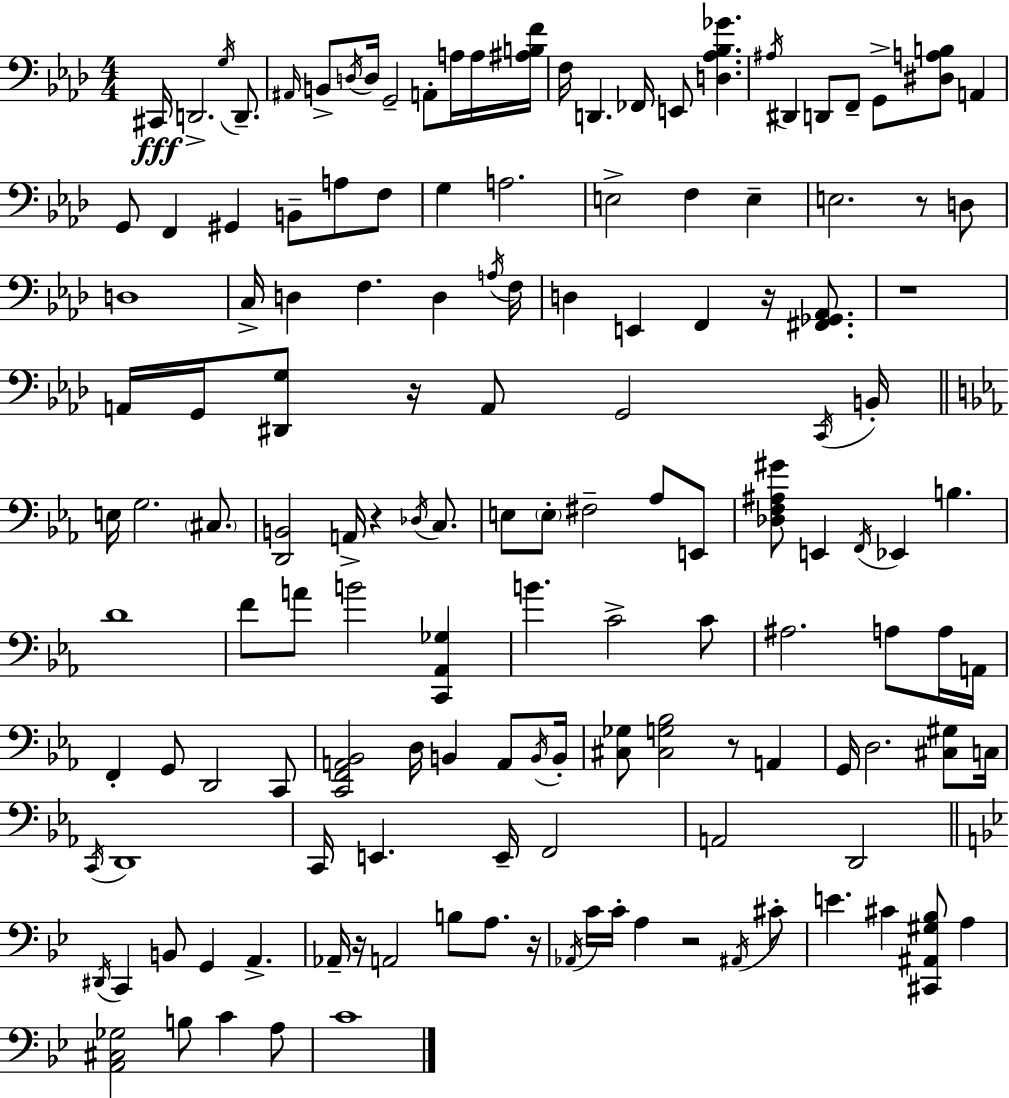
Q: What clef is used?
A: bass